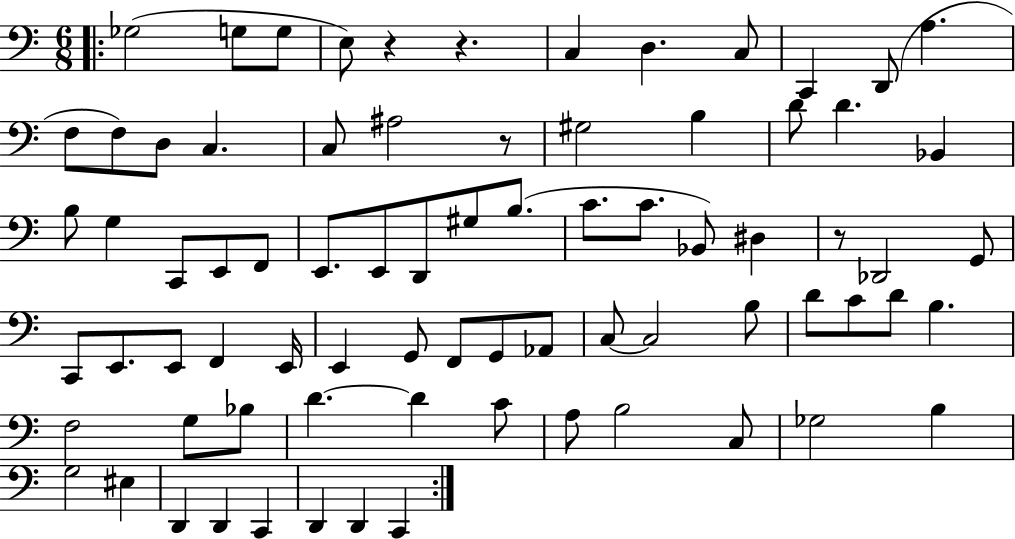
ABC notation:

X:1
T:
M:6/8
L:1/8
K:C clef=bass
|: (_G,4 =G, =G, | E,) z2 z3 | C,2 D,3 C, | C,,2 (D,, A,3 |
F, F,) D, C,3 | C, ^A,4 z | ^G,4 B,2 | D D3 _B,,2 |
B, G,2 C,, E,, F,, | E,,3/2 E,, D,, ^G, (B,3/2 | C3/2 C3/2 _B,,) ^D,2 | z _D,,4 G,, |
C,, E,,3/2 E,, F,,2 E,,/2 | E,,2 G,, F,, G,, _A,, | C,- C,4 B, | D C D B,3 |
F,4 G, _B, | D3- D2 C | A, B,4 C, | _G,4 B,2 |
G,4 ^E,2 | D,,2 D,,2 C,,2 | D,,2 D,,2 C,,2 :|